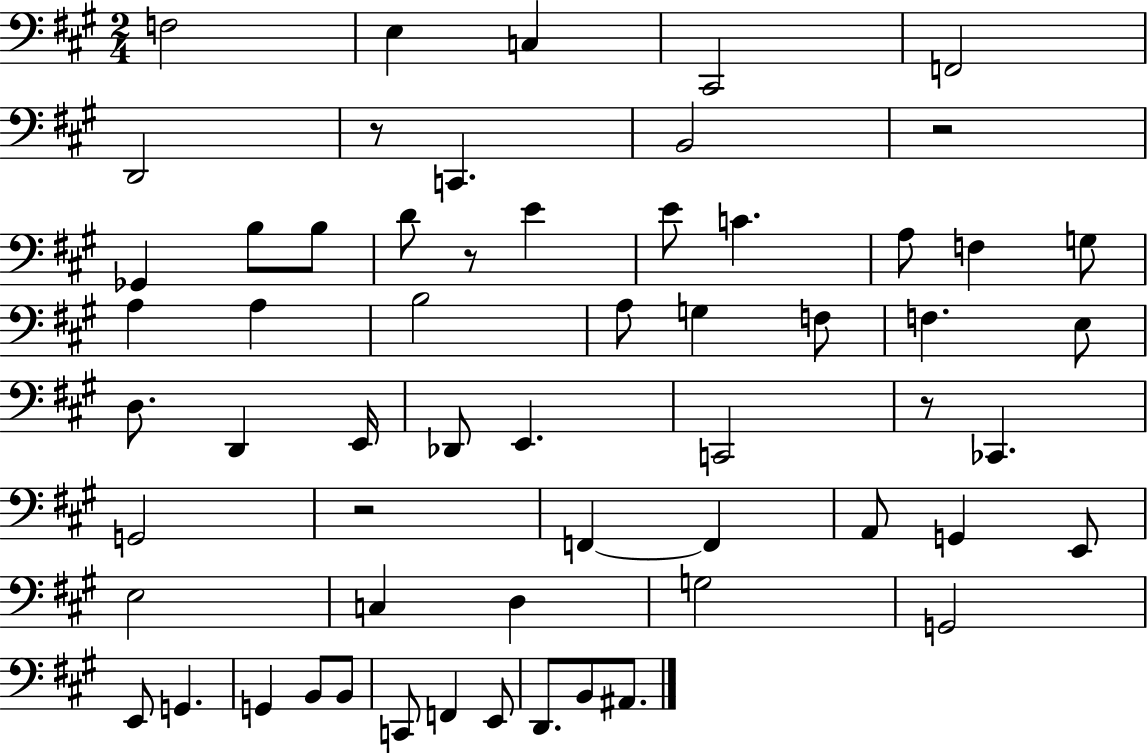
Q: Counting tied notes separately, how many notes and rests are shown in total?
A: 60